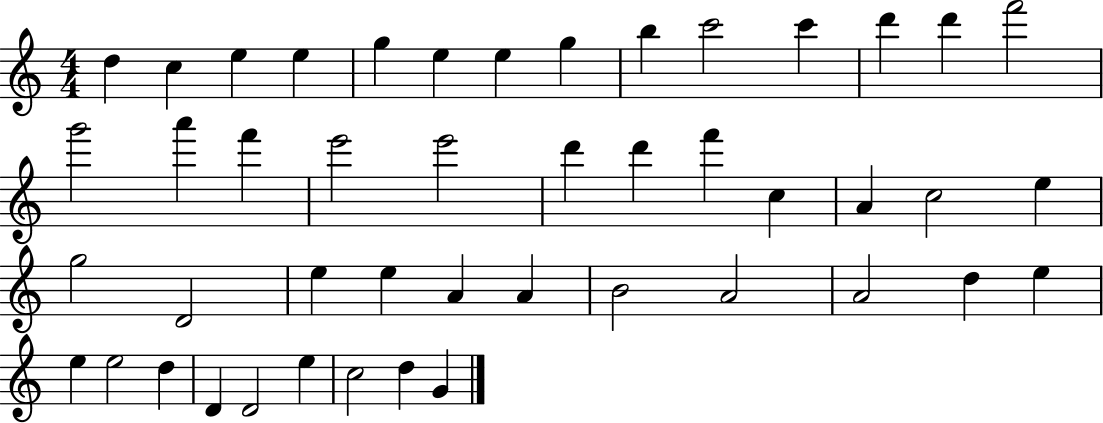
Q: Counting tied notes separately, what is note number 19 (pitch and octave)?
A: E6